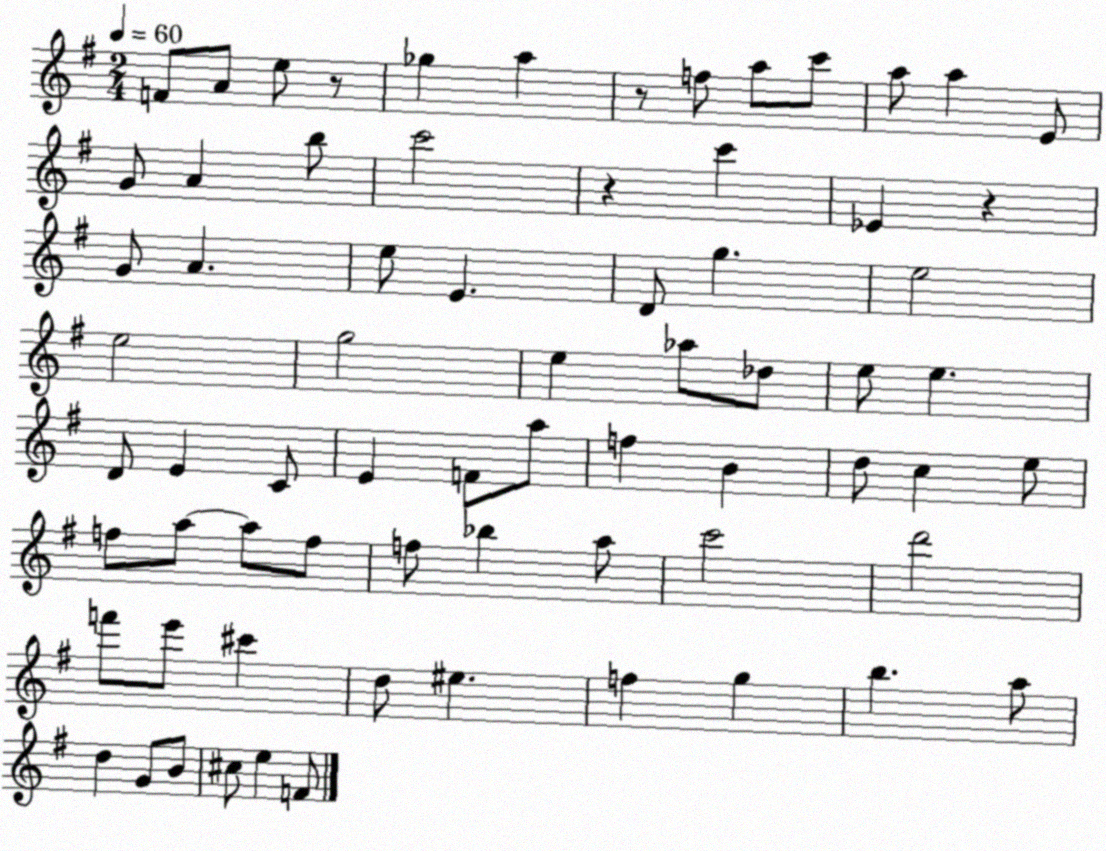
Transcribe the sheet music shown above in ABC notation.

X:1
T:
M:2/4
L:1/8
Q:1/4=60
K:G
=F A e z | _g2 a2 | z =f a c' | a a2 E |
G A2 b | c'4 | z2 c'2 | _E2 z2 |
G A3 | e E3 | D g3 | e4 |
e4 | g4 | e2 _a _d | e e3 |
D E2 C | E2 =F a | =f2 B2 | d c2 e |
=f a- a =f | =f _b2 a | c'4 | d'4 |
=f' e' ^c'2 | d ^e3 | =f2 g2 | b3 a |
d2 G B | ^c e2 =F |]